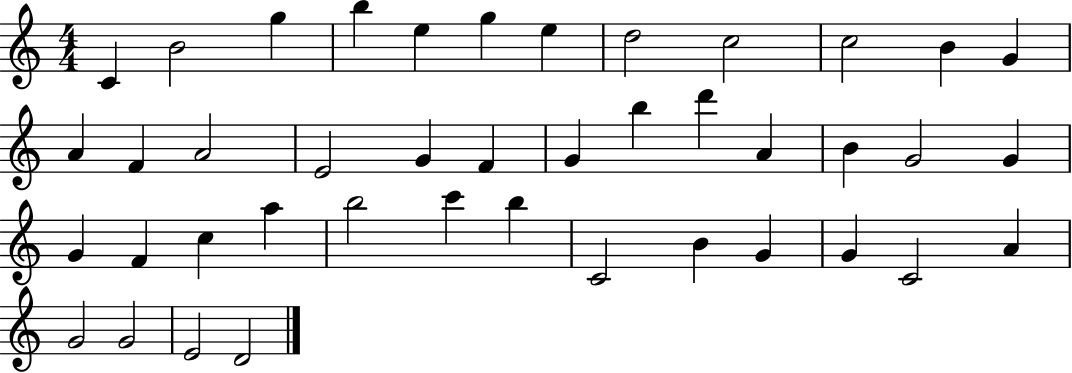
X:1
T:
M:4/4
L:1/8
K:C
C2 B4 g2 | b2 e2 g2 e2 | d4 c4 | c4 B2 G2 |
A2 F2 A4 | E4 G2 F2 | G2 b2 d'2 A2 | B2 G4 G2 |
G2 F2 c2 a2 | b4 c'2 b2 | C4 B2 G2 | G2 C4 A2 |
G4 G4 | E4 D4 |]